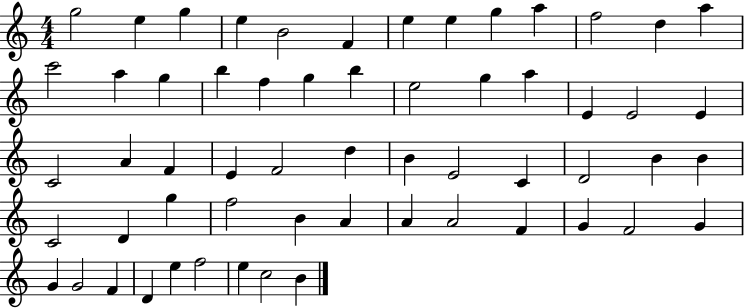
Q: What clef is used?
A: treble